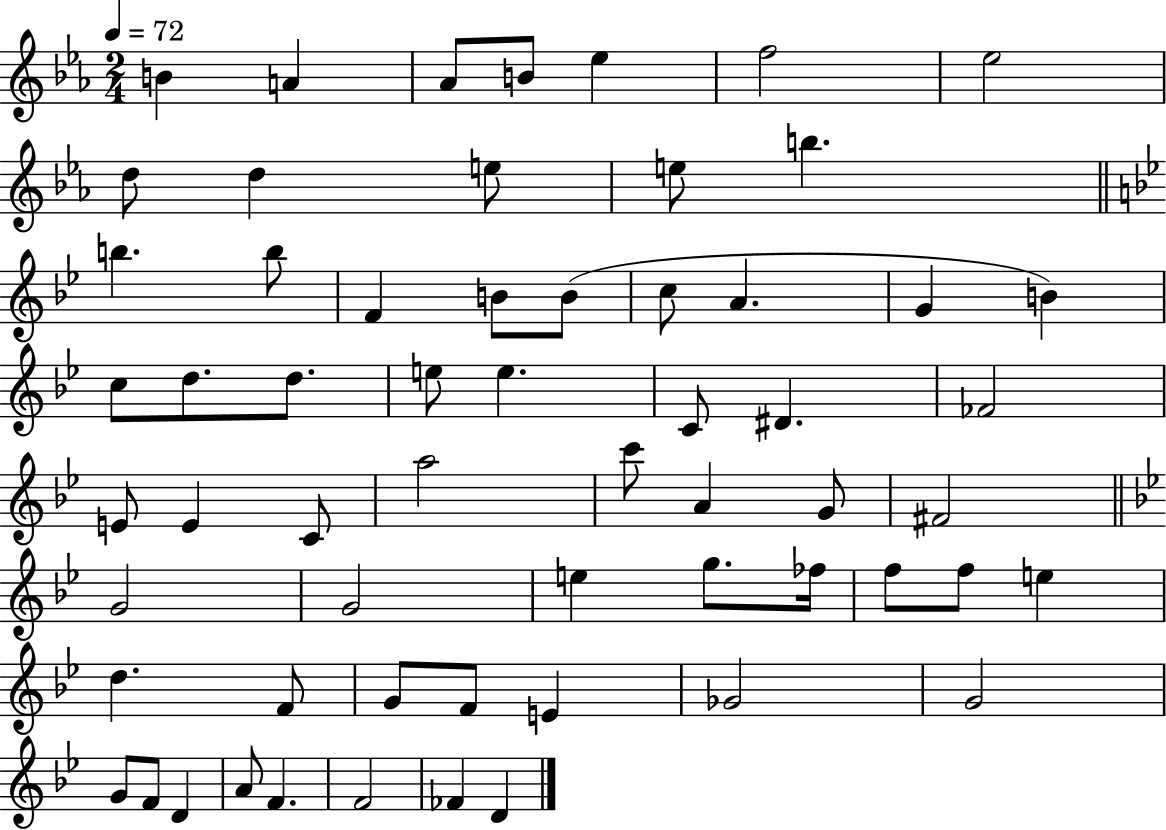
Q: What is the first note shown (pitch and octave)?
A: B4